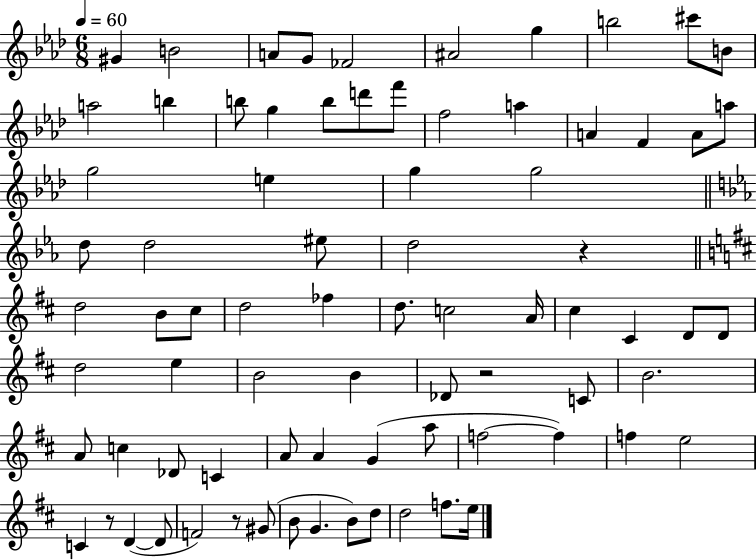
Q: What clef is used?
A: treble